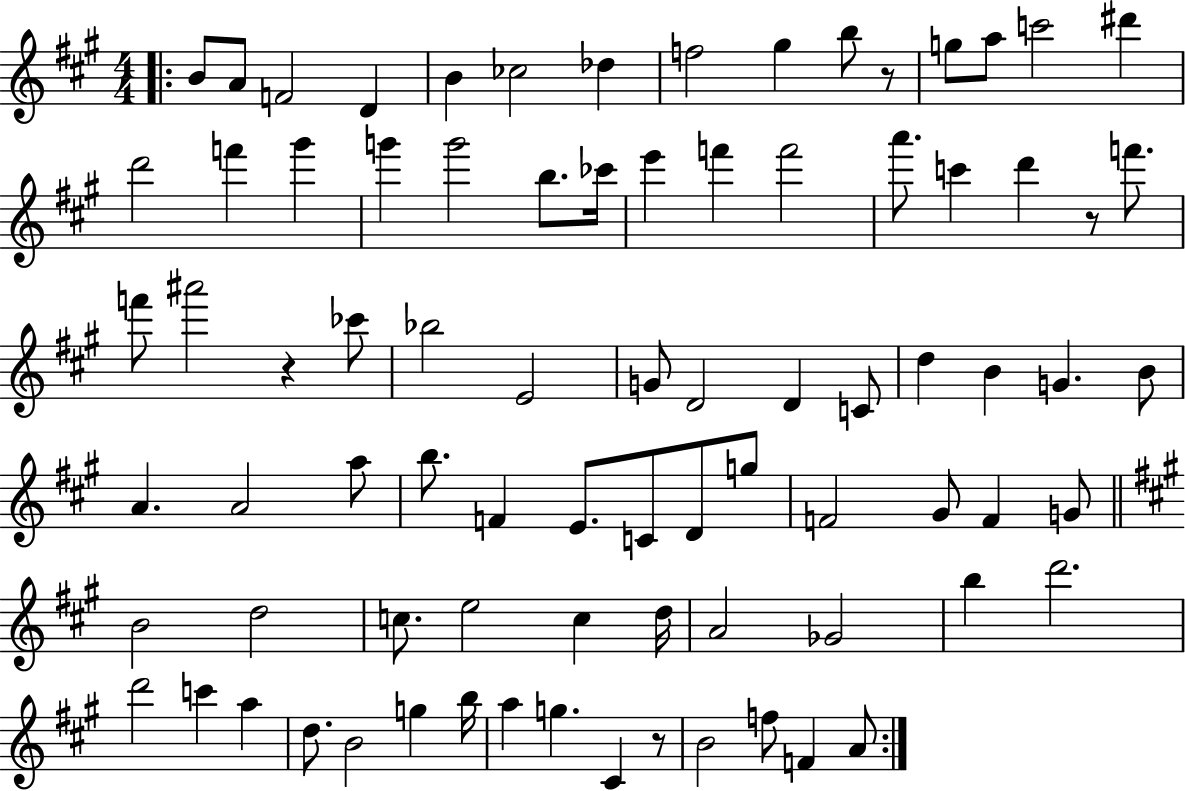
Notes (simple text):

B4/e A4/e F4/h D4/q B4/q Cb5/h Db5/q F5/h G#5/q B5/e R/e G5/e A5/e C6/h D#6/q D6/h F6/q G#6/q G6/q G6/h B5/e. Cb6/s E6/q F6/q F6/h A6/e. C6/q D6/q R/e F6/e. F6/e A#6/h R/q Cb6/e Bb5/h E4/h G4/e D4/h D4/q C4/e D5/q B4/q G4/q. B4/e A4/q. A4/h A5/e B5/e. F4/q E4/e. C4/e D4/e G5/e F4/h G#4/e F4/q G4/e B4/h D5/h C5/e. E5/h C5/q D5/s A4/h Gb4/h B5/q D6/h. D6/h C6/q A5/q D5/e. B4/h G5/q B5/s A5/q G5/q. C#4/q R/e B4/h F5/e F4/q A4/e